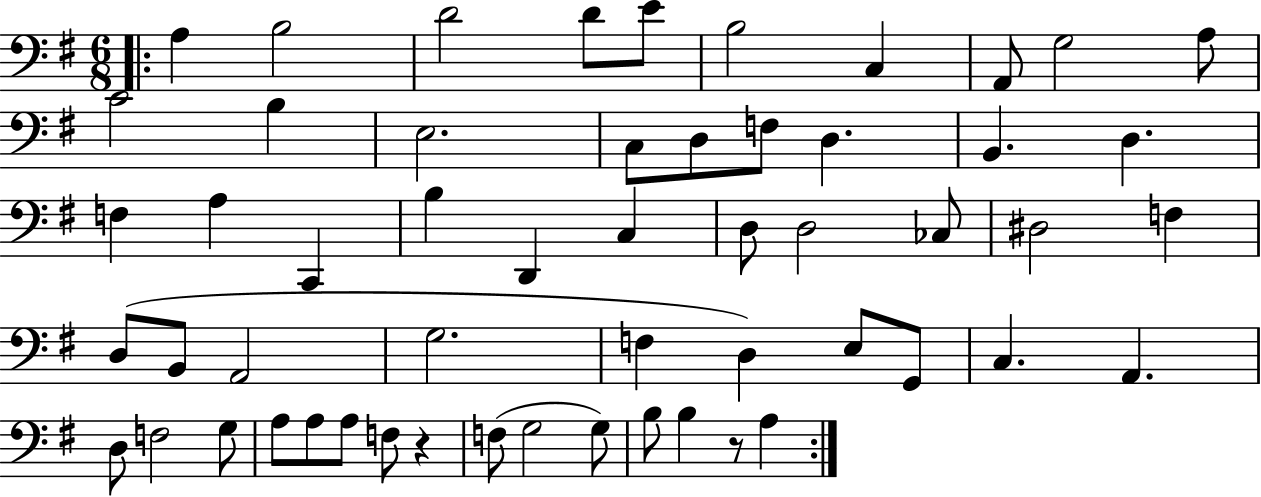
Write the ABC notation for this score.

X:1
T:
M:6/8
L:1/8
K:G clef=bass
|: A,2 B,4 | D4 D E | B,4 C,2 | A,, G,4 A, |
C4 B,2 | E,6 | C, D, =F, D,3 | B,,3 D,3 |
=F,2 A,2 C,,2 | B,2 D,,2 C,2 | D, D,4 _C, | ^D,4 =F,2 |
(D, B,, A,,4 | G,6 | =F,2 D,2) E, G,, | C,3 A,,3 |
D, =F,4 G, | A, A, A, =F, z2 | (=F, G,4 G,) | B, B,2 z A,2 :|